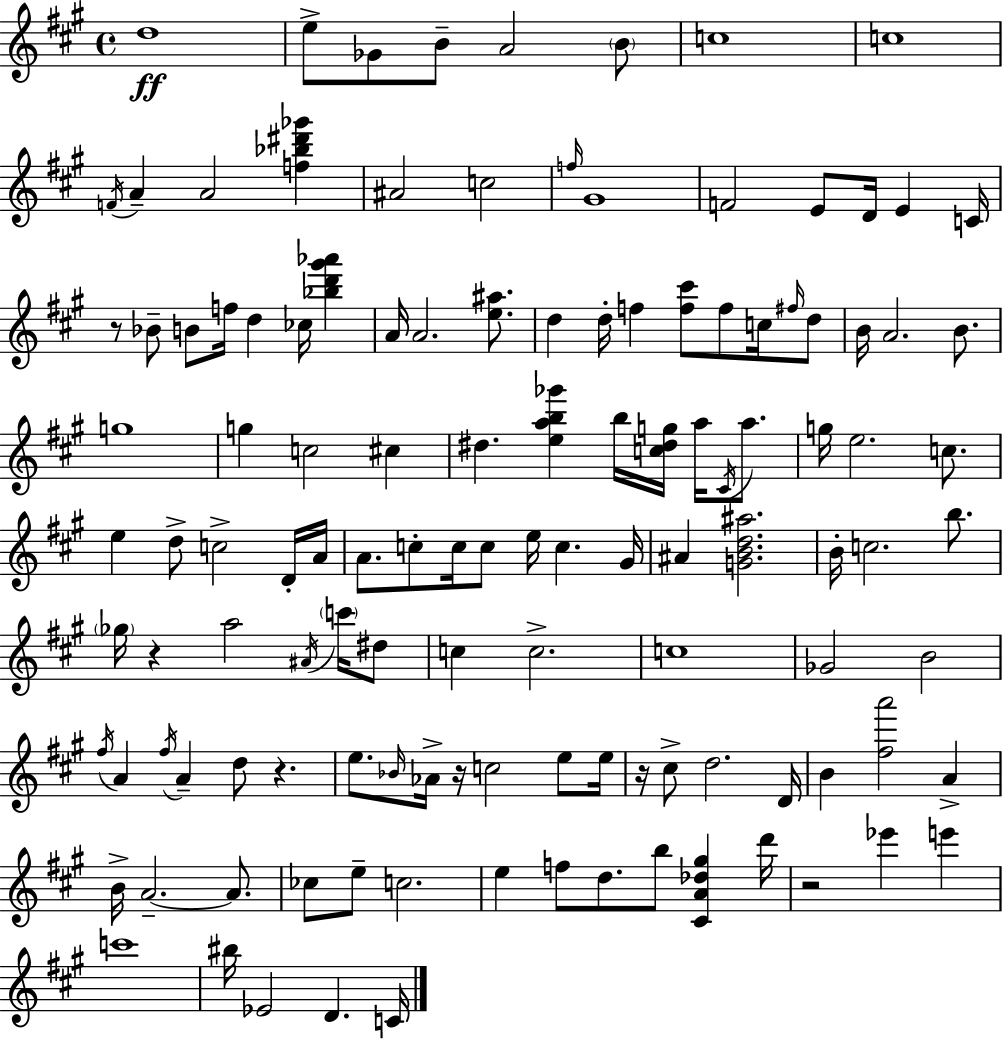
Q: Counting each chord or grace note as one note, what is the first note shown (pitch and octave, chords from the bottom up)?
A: D5